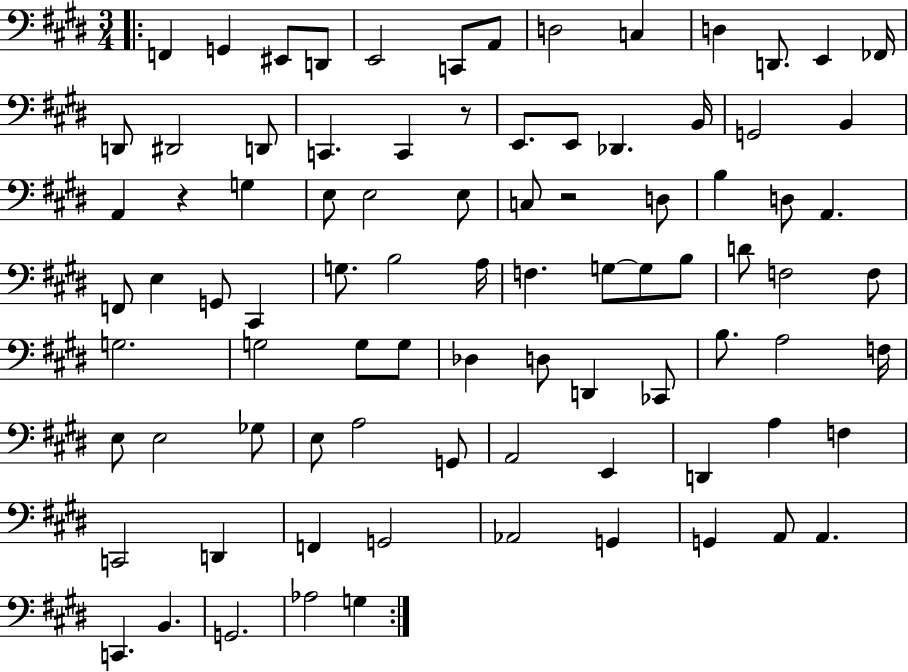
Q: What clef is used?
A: bass